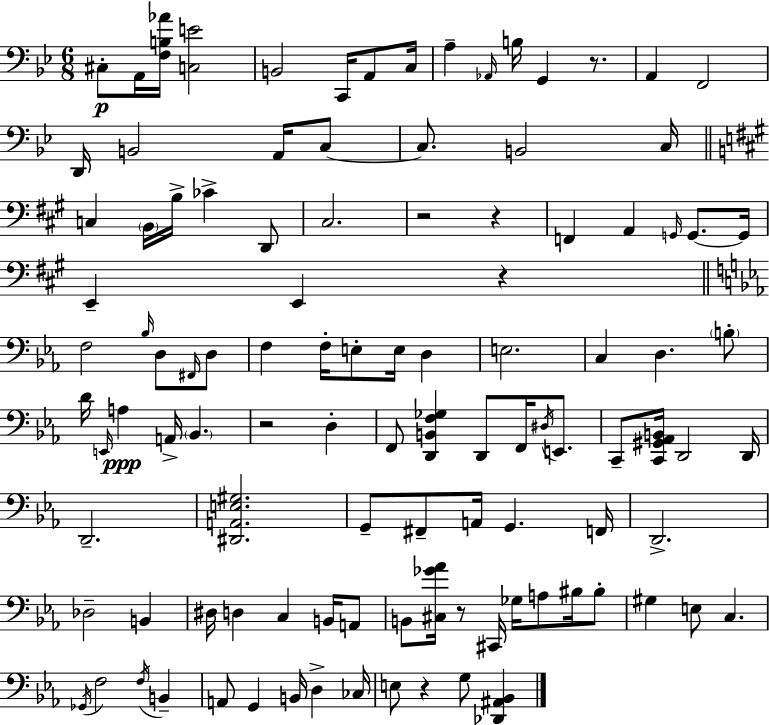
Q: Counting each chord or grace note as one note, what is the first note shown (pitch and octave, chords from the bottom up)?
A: C#3